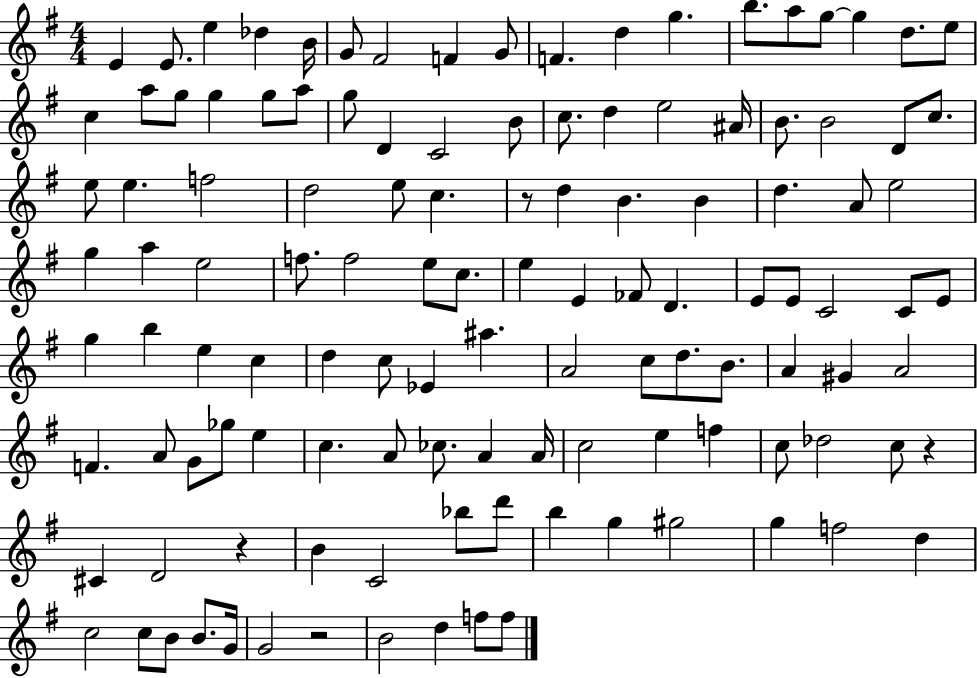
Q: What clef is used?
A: treble